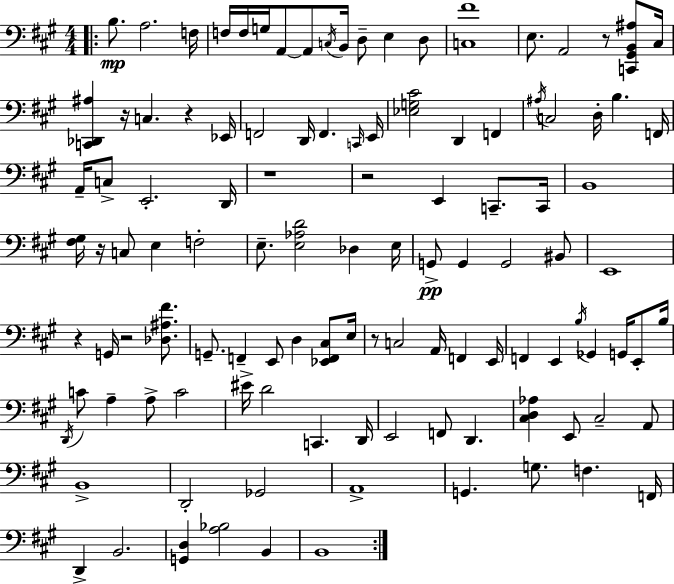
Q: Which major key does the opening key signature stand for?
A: A major